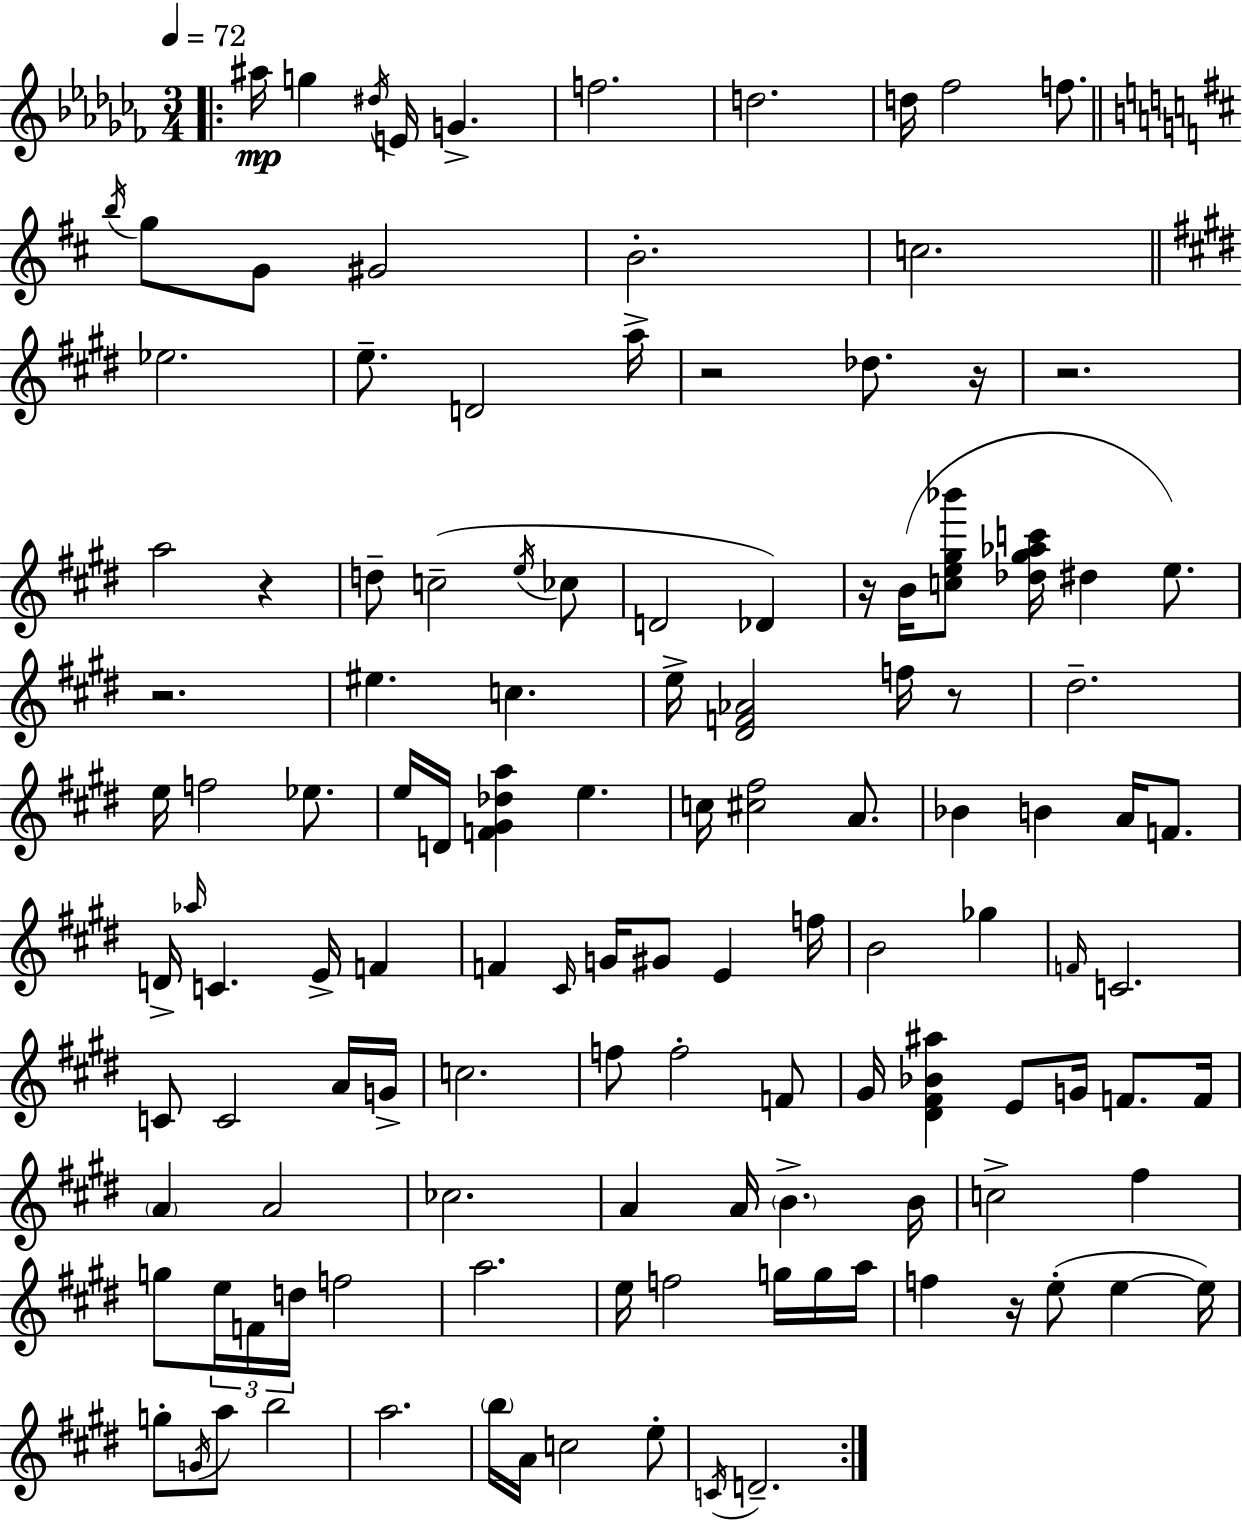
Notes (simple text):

A#5/s G5/q {D#5/s} E4/s G4/q. F5/h. D5/h. D5/s Fb5/h F5/e. {B5/s} G5/e G4/e G#4/h B4/h. C5/h. Eb5/h. E5/e. D4/h A5/s R/h Db5/e. R/s R/h. A5/h R/q D5/e C5/h {E5/s} Cb5/e D4/h Db4/q R/s B4/s [C5,E5,G#5,Bb6]/e [Db5,G#5,Ab5,C6]/s D#5/q E5/e. R/h. E#5/q. C5/q. E5/s [D#4,F4,Ab4]/h F5/s R/e D#5/h. E5/s F5/h Eb5/e. E5/s D4/s [F4,G#4,Db5,A5]/q E5/q. C5/s [C#5,F#5]/h A4/e. Bb4/q B4/q A4/s F4/e. D4/s {Ab5/s} C4/q. E4/s F4/q F4/q {C#4/s} G4/s G#4/e E4/q F5/s B4/h Gb5/q {F4/s} C4/h. C4/e C4/h A4/s G4/s C5/h. F5/e F5/h F4/e G#4/s [D#4,F#4,Bb4,A#5]/q E4/e G4/s F4/e. F4/s A4/q A4/h Cb5/h. A4/q A4/s B4/q. B4/s C5/h F#5/q G5/e 3(E5/s F4/s D5/s) F5/h A5/h. E5/s F5/h G5/s G5/s A5/s F5/q R/s E5/e E5/q E5/s G5/e {G4/s} A5/e B5/h A5/h. B5/s A4/s C5/h E5/e {C4/s} D4/h.